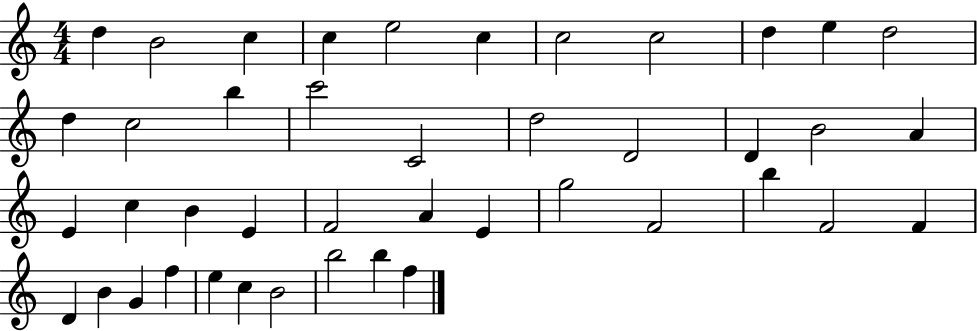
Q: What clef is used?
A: treble